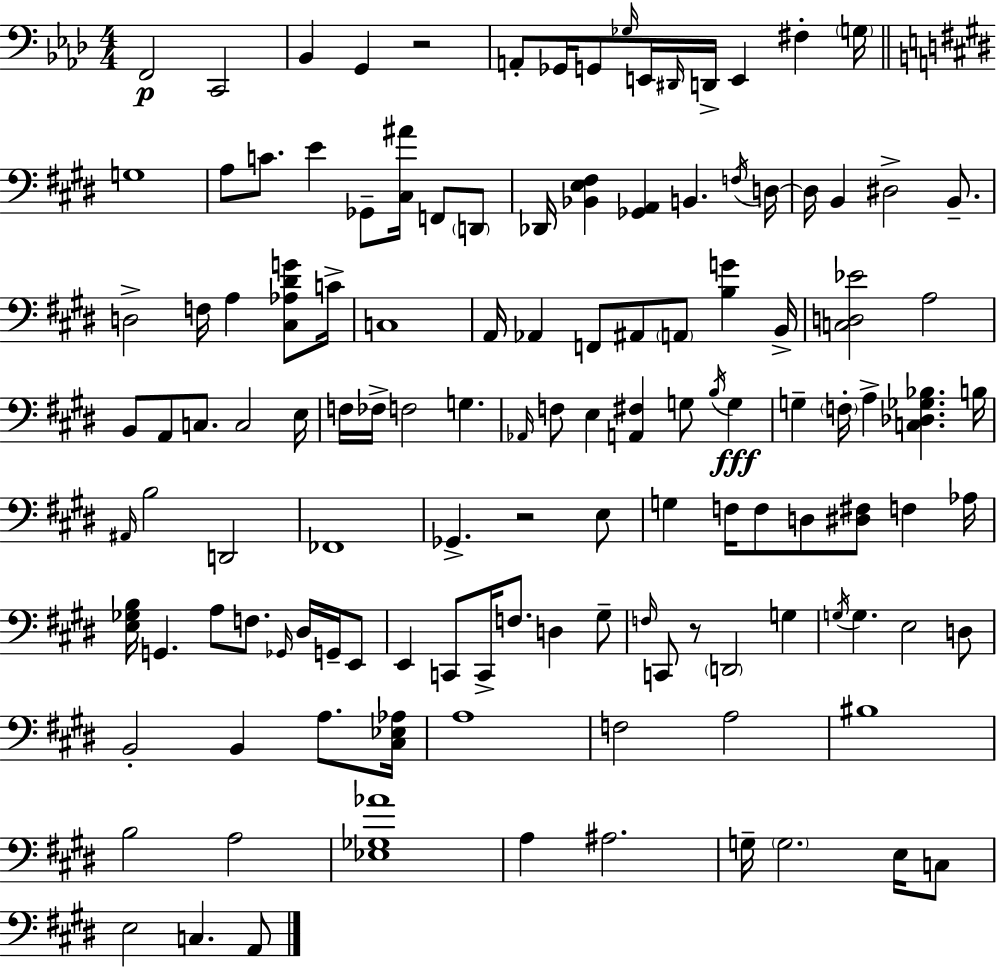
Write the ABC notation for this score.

X:1
T:
M:4/4
L:1/8
K:Fm clef=bass
!p!F,,4 C,,4 | B,,2 G,,2 z4 | .=A,, _G,,/2 =G,, {_G,/2} =E,,/2 {^D,,/2} !accent!=D,,/2 =E,,2 .^F,2 =G,/2 ||
K:E clef=bass
=G,8 | A, =C3/2 E2 !tenuto!_G,, [^C,^A]/2 =F,, =D,, | _D,,/2 [_B,,E,F,]2 [_G,,A,,]2 =B,,3 {/=F,/2} =D,/2- | =D,/2 B,,2 !accent!^D,4 !tenuto!B,,3/2 |
!accent!=D,4 =F,/2 A,2 [C,_A,^D=G] !accent!=C/2 | =C,8 | A,,/2 _A,,2 =F,, ^A,, =A,, [B,=G]2 !accent!B,,/2 | [=C,=D,_E]4 A,4 |
B,, A,, =C,3/2 =C,4 E,/2 | =F,/2 !accent!_F,/2 =F,4 =G,3 | {_A,,/2} =F, E,2 [=A,,^F,]2 =G, {/B,/2} !fff!=G,2 | !tenuto!=G,2 .=F,/2 !accent!A,2 [=C,_D,_G,_B,]3 =B,/2 |
{^A,,/2} B,4 =D,,4 | _F,,8 | !accent!_G,,3 z4 E, | =G,2 =F,/2 =F, =D, [^D,^F,] =F,2 _A,/2 |
[E,_G,B,]/2 =G,,3 A, =F,3/2 {_G,,/2} D,/2 !tenuto!=G,,/2 E,, | E,,2 =C,, !accent!=C,,/2 =F,3/2 =D,2 !tenuto!G, | {=F,/2} =C,, z =D,,4 =G,2 | {/=G,/2} =G,3 E,4 =D, |
.B,,4 B,,2 A,3/2 [C,_E,_A,]/2 | A,8 | =F,4 A,4 | ^B,8 |
B,4 A,4 | [_E,_G,_A]8 | A,2 ^A,6 | !tenuto!=G,/2 =G,6 E,/2 =C, |
E,4 =C,3 A,, |]